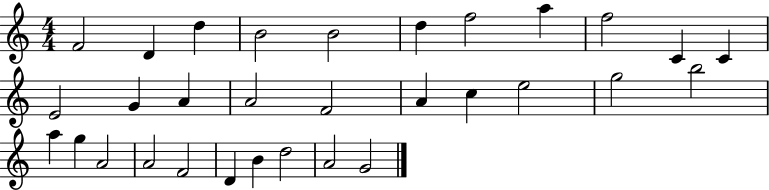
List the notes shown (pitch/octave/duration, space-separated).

F4/h D4/q D5/q B4/h B4/h D5/q F5/h A5/q F5/h C4/q C4/q E4/h G4/q A4/q A4/h F4/h A4/q C5/q E5/h G5/h B5/h A5/q G5/q A4/h A4/h F4/h D4/q B4/q D5/h A4/h G4/h